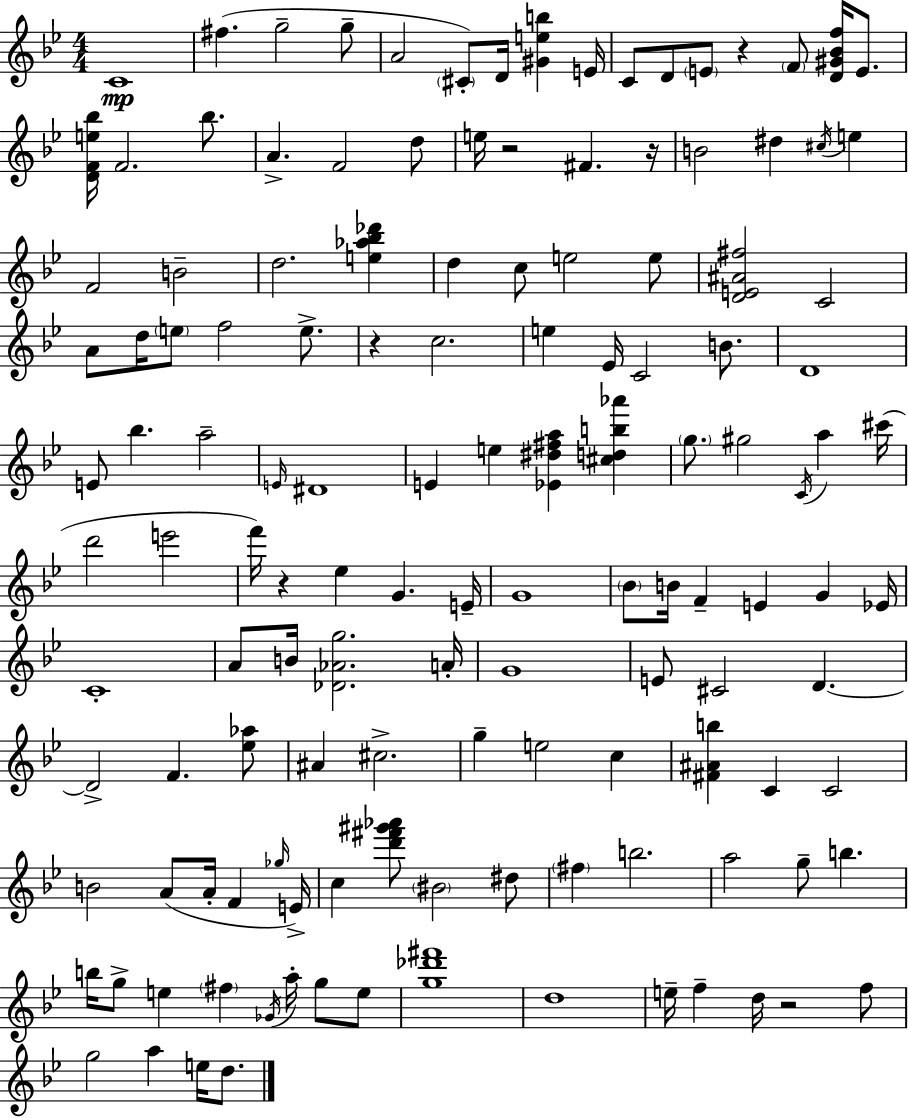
{
  \clef treble
  \numericTimeSignature
  \time 4/4
  \key g \minor
  c'1\mp | fis''4.( g''2-- g''8-- | a'2 \parenthesize cis'8-.) d'16 <gis' e'' b''>4 e'16 | c'8 d'8 \parenthesize e'8 r4 \parenthesize f'8 <d' gis' bes' f''>16 e'8. | \break <d' f' e'' bes''>16 f'2. bes''8. | a'4.-> f'2 d''8 | e''16 r2 fis'4. r16 | b'2 dis''4 \acciaccatura { cis''16 } e''4 | \break f'2 b'2-- | d''2. <e'' aes'' bes'' des'''>4 | d''4 c''8 e''2 e''8 | <d' e' ais' fis''>2 c'2 | \break a'8 d''16 \parenthesize e''8 f''2 e''8.-> | r4 c''2. | e''4 ees'16 c'2 b'8. | d'1 | \break e'8 bes''4. a''2-- | \grace { e'16 } dis'1 | e'4 e''4 <ees' dis'' fis'' a''>4 <cis'' d'' b'' aes'''>4 | \parenthesize g''8. gis''2 \acciaccatura { c'16 } a''4 cis'''16( | \break d'''2 e'''2 | f'''16) r4 ees''4 g'4. e'16-- | g'1 | \parenthesize bes'8 b'16 f'4-- e'4 g'4 ees'16 | \break c'1-. | a'8 b'16 <des' aes' g''>2. a'16-. | g'1 | e'8 cis'2 d'4.~ | \break d'2-> f'4. <ees'' aes''>8 | ais'4 cis''2.-> | g''4-- e''2 c''4 | <fis' ais' b''>4 c'4 c'2 | \break b'2 a'8( a'16-. f'4 \grace { ges''16 }) e'16-> | c''4 <d''' fis''' gis''' aes'''>8 \parenthesize bis'2 dis''8 | \parenthesize fis''4 b''2. | a''2 g''8-- b''4. | \break b''16 g''8-> e''4 \parenthesize fis''4 \acciaccatura { ges'16 } a''16-. g''8 e''8 | <g'' des''' fis'''>1 | d''1 | e''16-- f''4-- d''16 r2 f''8 | \break g''2 a''4 e''16 d''8. | \bar "|."
}